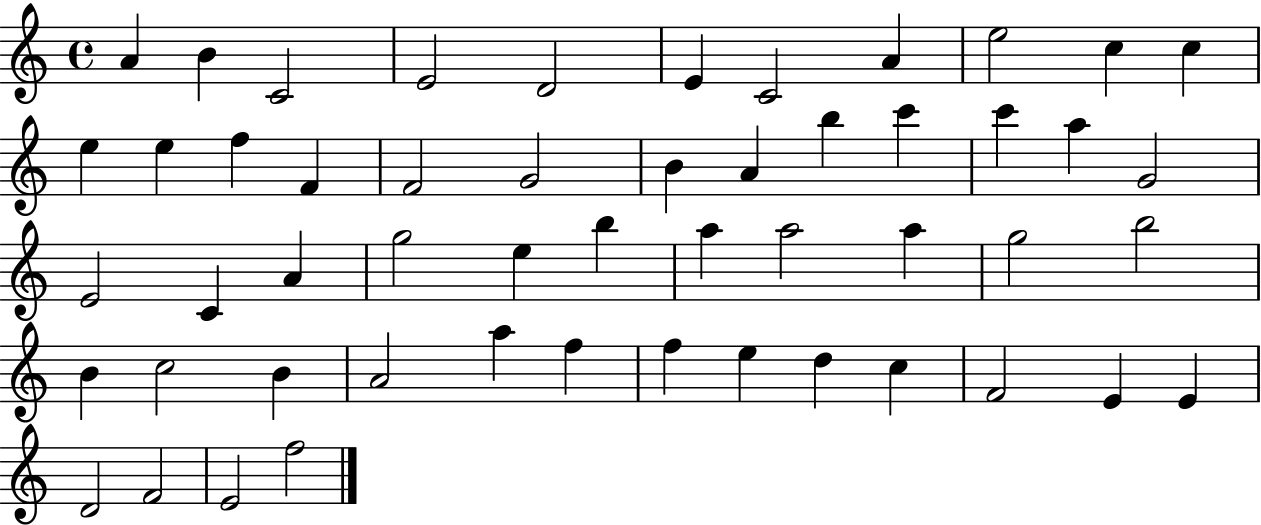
A4/q B4/q C4/h E4/h D4/h E4/q C4/h A4/q E5/h C5/q C5/q E5/q E5/q F5/q F4/q F4/h G4/h B4/q A4/q B5/q C6/q C6/q A5/q G4/h E4/h C4/q A4/q G5/h E5/q B5/q A5/q A5/h A5/q G5/h B5/h B4/q C5/h B4/q A4/h A5/q F5/q F5/q E5/q D5/q C5/q F4/h E4/q E4/q D4/h F4/h E4/h F5/h